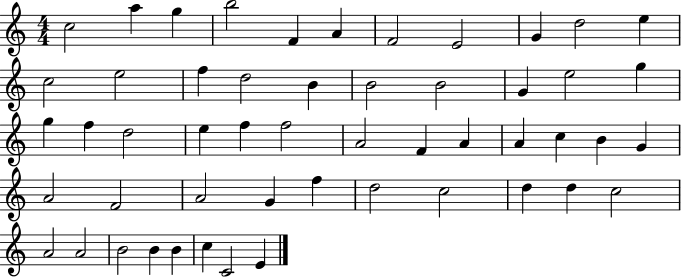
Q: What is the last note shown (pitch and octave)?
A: E4